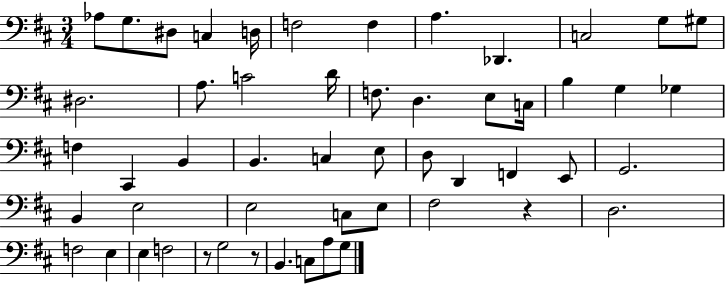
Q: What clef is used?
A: bass